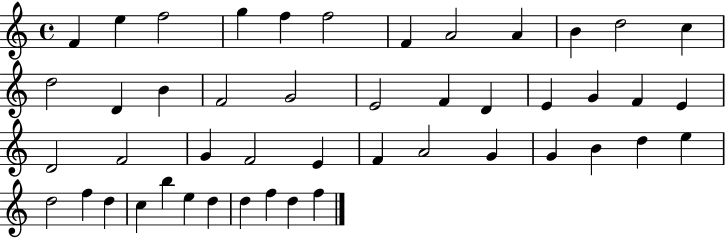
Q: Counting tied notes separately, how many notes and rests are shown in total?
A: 47